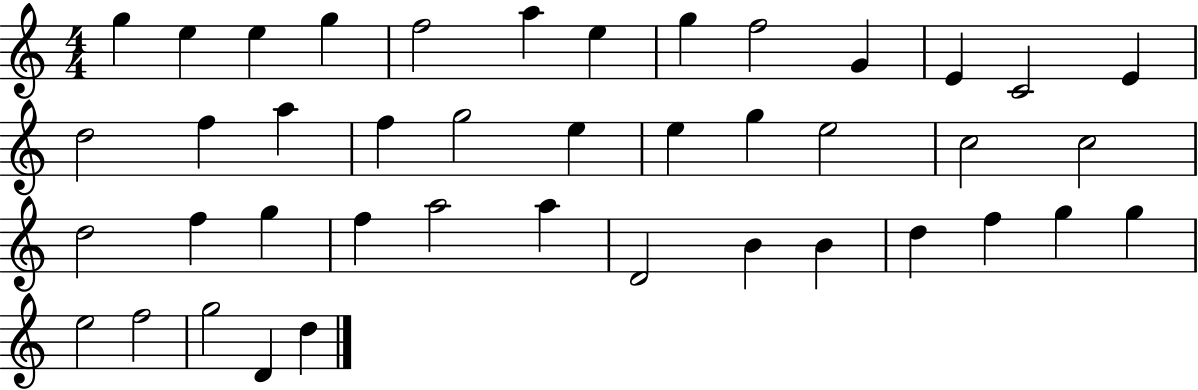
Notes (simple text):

G5/q E5/q E5/q G5/q F5/h A5/q E5/q G5/q F5/h G4/q E4/q C4/h E4/q D5/h F5/q A5/q F5/q G5/h E5/q E5/q G5/q E5/h C5/h C5/h D5/h F5/q G5/q F5/q A5/h A5/q D4/h B4/q B4/q D5/q F5/q G5/q G5/q E5/h F5/h G5/h D4/q D5/q